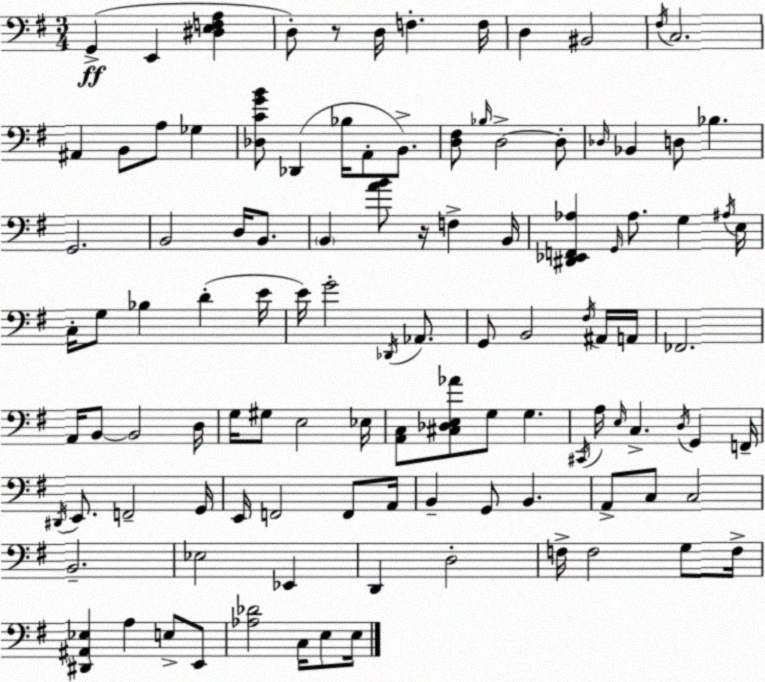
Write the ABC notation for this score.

X:1
T:
M:3/4
L:1/8
K:G clef=bass
(!ff!!accent!G,,2 E,,2 [^D,E,=F,A,]2 | .D,) z D,/2 .=F,3 =F,/2 | D,2 ^B,,4 | {/F,/2} C,6 |
^A,,2 B,, =A, _G,2 | [_D,CGB] (_D,,2 _B,/2 .A,, !accent!=B,,3/2) | [D,F,] {_B,/2} !accent!D,4- .D, | {_D,/2} _B,,2 =D, _B,3 |
G,,6 | B,,4 D,/2 B,,3/2 | B,,2 [AB] z/2 !accent!=F,2 B,,/2 | [^D,,_E,,=F,,_A,]2 {G,,/2} _A,3/2 G,2 {/^A,/2} =E,/2 |
.C,/2 G, _B,2 (.D2 E/2 | E/2) .G4 {/_D,,/2} _A,,3/2 | G,, B,,4 {/F,/2} ^A,,/2 =A,,/2 | _F,,6 |
A,,/2 B,,- B,,4 D,/2 | G,/2 ^G, E,4 _E,/2 | [A,,C,] [^C,_D,E,_A] G, G,3 | {/^C,,/2} A,/2 {E,/2} !accent!=C,3 {/D,/2} G,,2 !tenuto!=F,,/2 |
{/^D,,/2} E,,3/2 !tenuto!=F,,4 G,,/2 | E,,/2 =F,,4 =F,, A,,/2 | !tenuto!B,,2 G,, B,,3 | !accent!A,, C, C,4 |
!tenuto!B,,6 | _E,4 _E,,2 | D,,2 .D,4 | !accent!=F,/2 =F,4 G, !accent!=F,/2 |
[^D,,^A,,_E,]2 =A,2 !accent!=E, =E,, | [_A,_D]4 C,/2 E, E,/2 |]